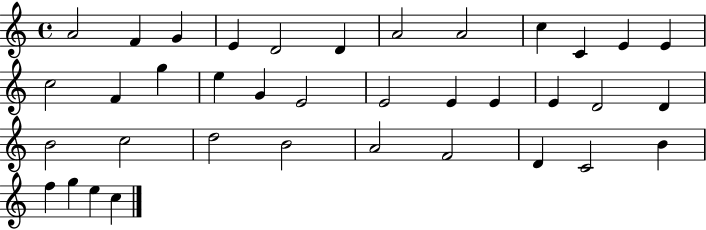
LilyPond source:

{
  \clef treble
  \time 4/4
  \defaultTimeSignature
  \key c \major
  a'2 f'4 g'4 | e'4 d'2 d'4 | a'2 a'2 | c''4 c'4 e'4 e'4 | \break c''2 f'4 g''4 | e''4 g'4 e'2 | e'2 e'4 e'4 | e'4 d'2 d'4 | \break b'2 c''2 | d''2 b'2 | a'2 f'2 | d'4 c'2 b'4 | \break f''4 g''4 e''4 c''4 | \bar "|."
}